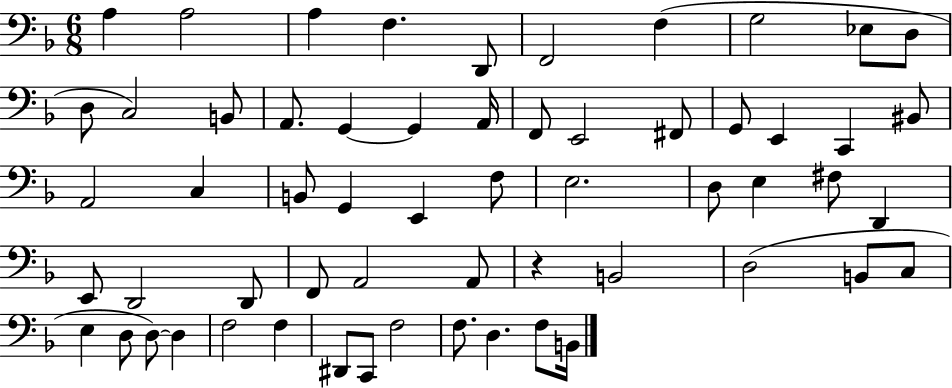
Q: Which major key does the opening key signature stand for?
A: F major